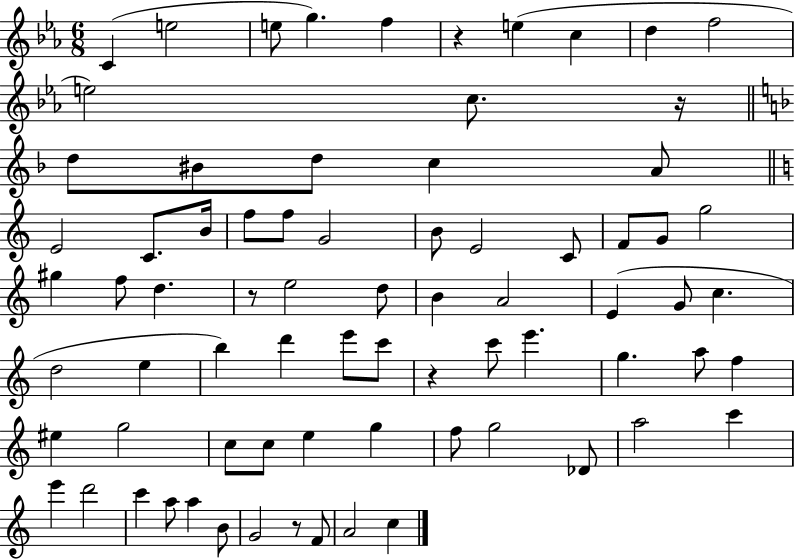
C4/q E5/h E5/e G5/q. F5/q R/q E5/q C5/q D5/q F5/h E5/h C5/e. R/s D5/e B#4/e D5/e C5/q A4/e E4/h C4/e. B4/s F5/e F5/e G4/h B4/e E4/h C4/e F4/e G4/e G5/h G#5/q F5/e D5/q. R/e E5/h D5/e B4/q A4/h E4/q G4/e C5/q. D5/h E5/q B5/q D6/q E6/e C6/e R/q C6/e E6/q. G5/q. A5/e F5/q E#5/q G5/h C5/e C5/e E5/q G5/q F5/e G5/h Db4/e A5/h C6/q E6/q D6/h C6/q A5/e A5/q B4/e G4/h R/e F4/e A4/h C5/q